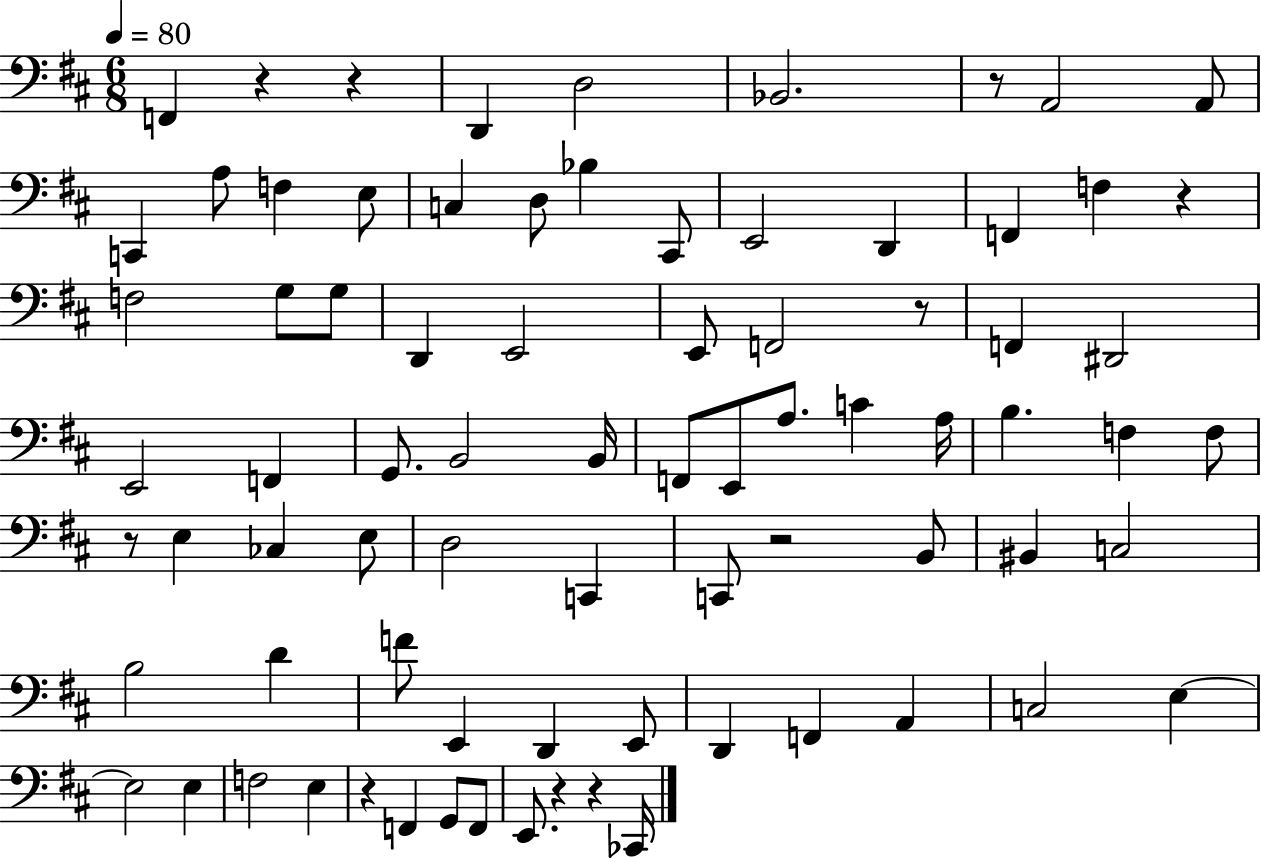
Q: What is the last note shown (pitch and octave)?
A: Cb2